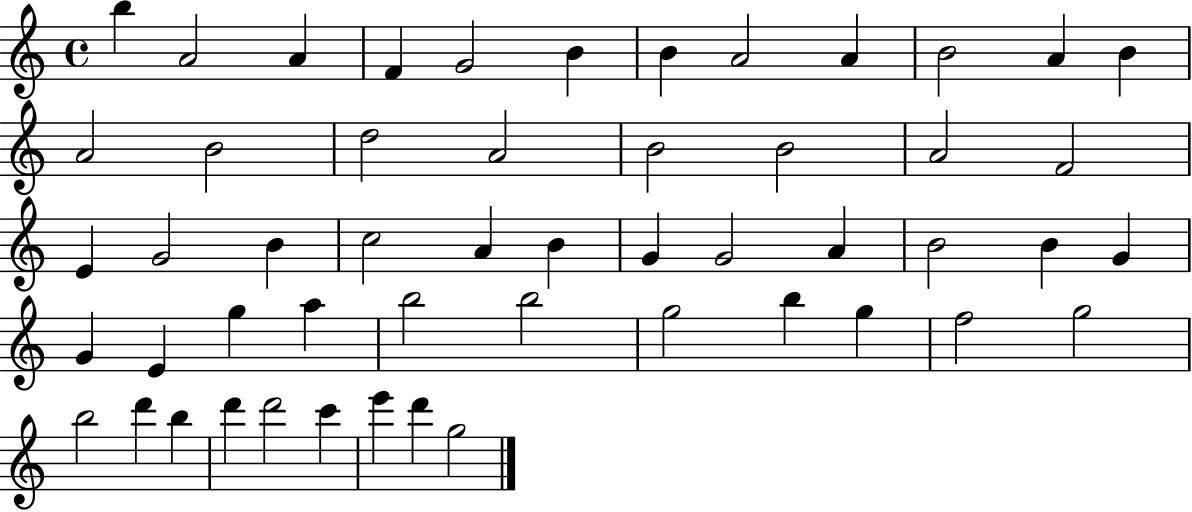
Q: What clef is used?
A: treble